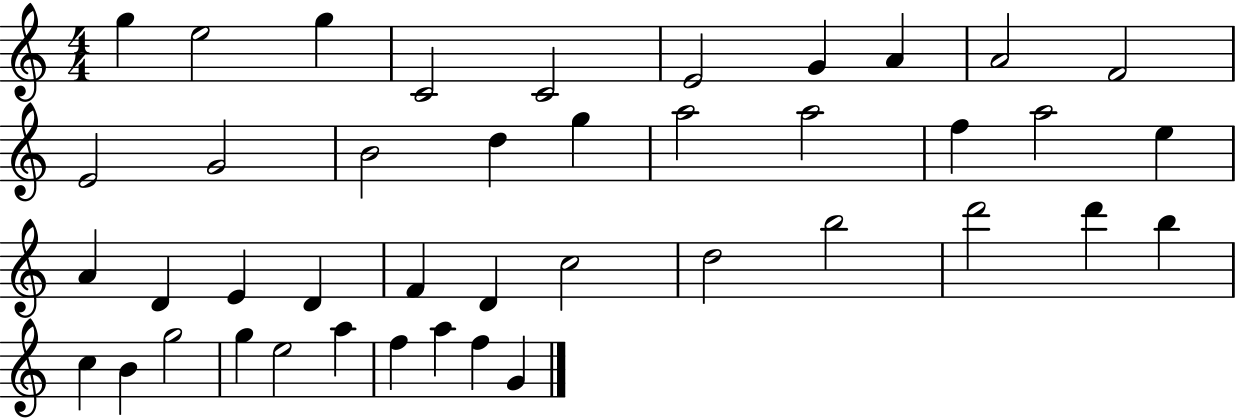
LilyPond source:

{
  \clef treble
  \numericTimeSignature
  \time 4/4
  \key c \major
  g''4 e''2 g''4 | c'2 c'2 | e'2 g'4 a'4 | a'2 f'2 | \break e'2 g'2 | b'2 d''4 g''4 | a''2 a''2 | f''4 a''2 e''4 | \break a'4 d'4 e'4 d'4 | f'4 d'4 c''2 | d''2 b''2 | d'''2 d'''4 b''4 | \break c''4 b'4 g''2 | g''4 e''2 a''4 | f''4 a''4 f''4 g'4 | \bar "|."
}